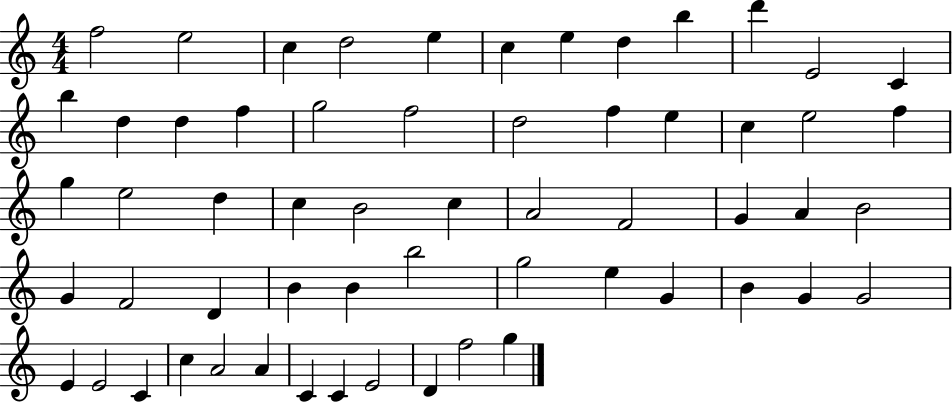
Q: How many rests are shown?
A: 0